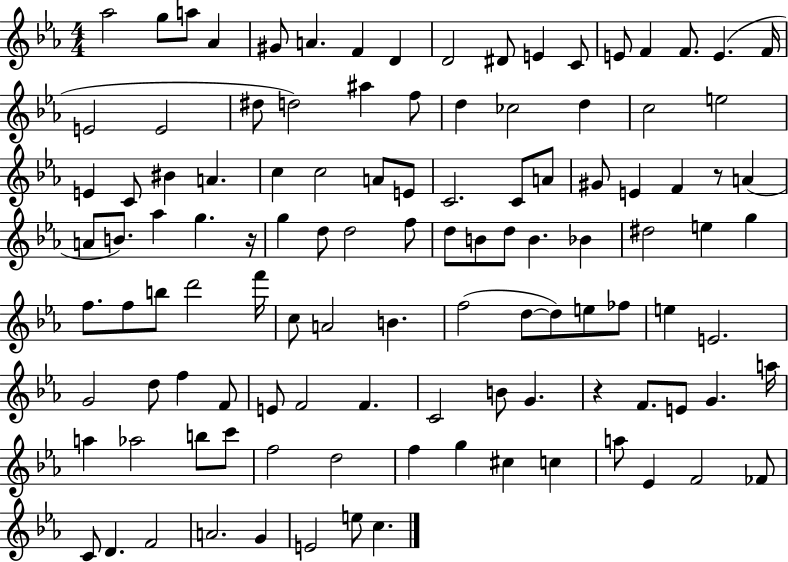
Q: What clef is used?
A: treble